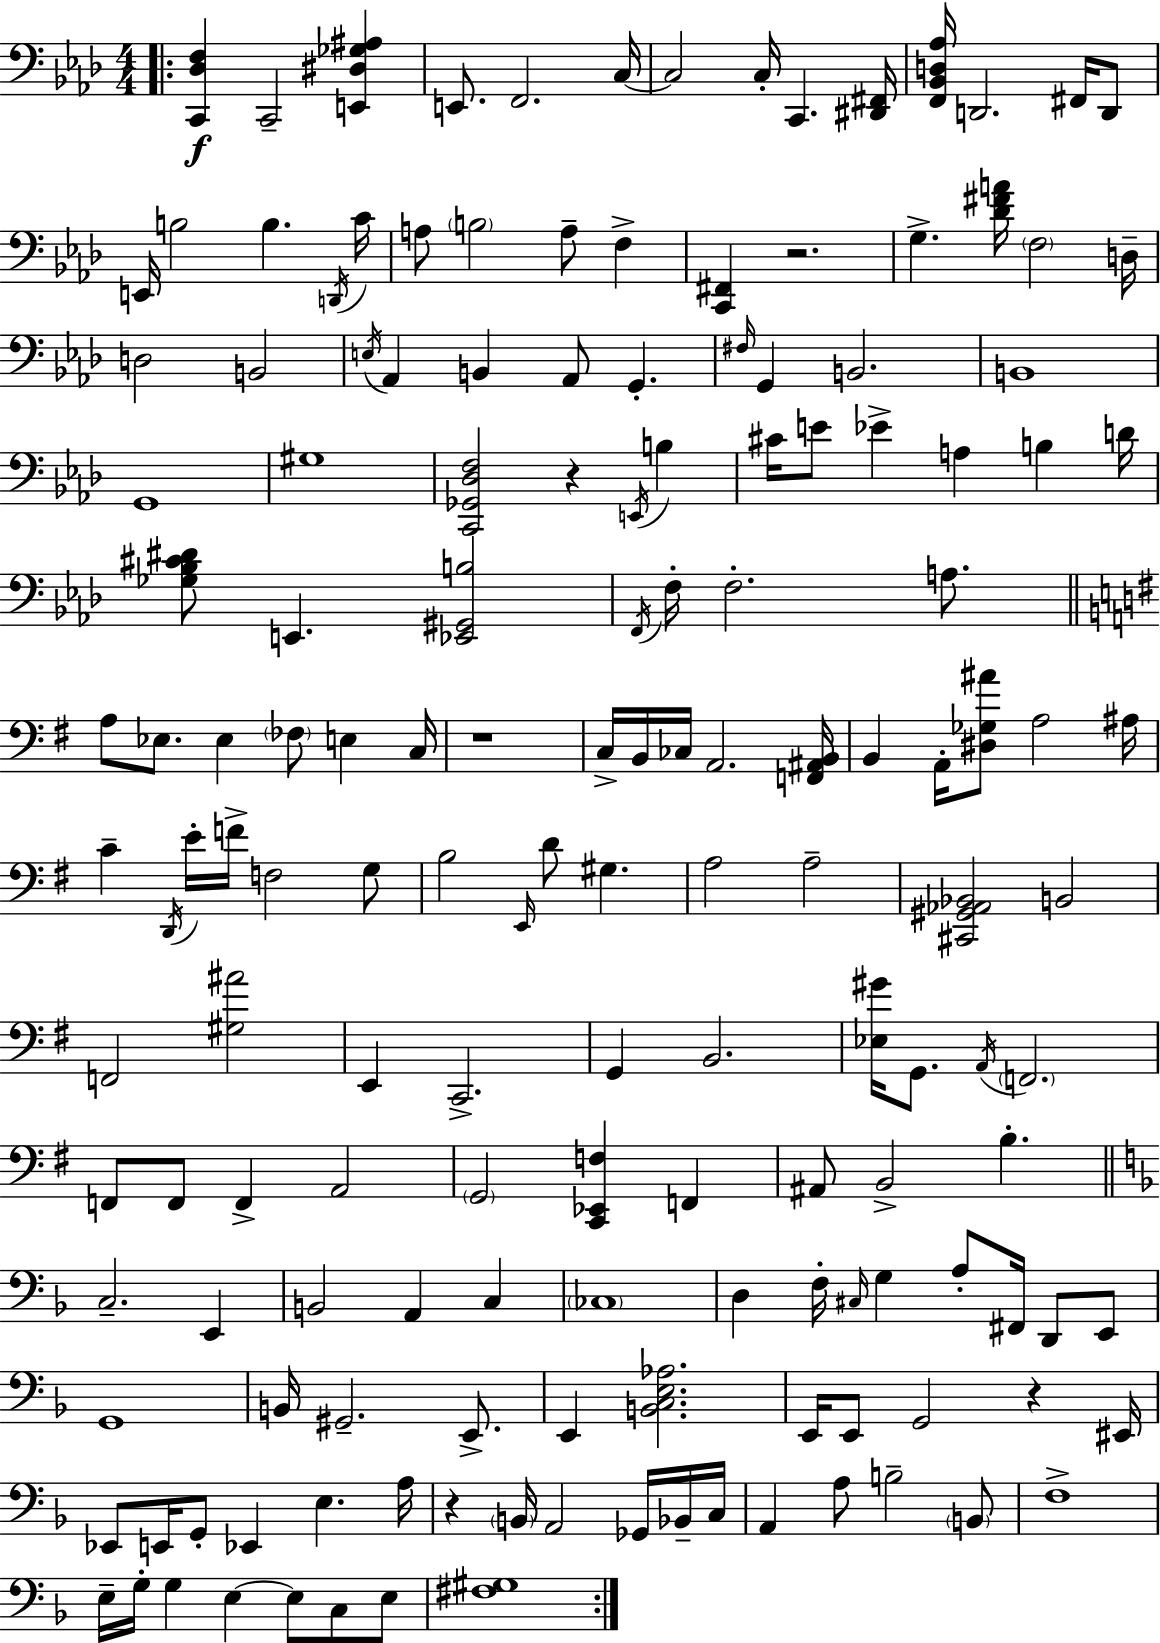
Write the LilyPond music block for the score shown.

{
  \clef bass
  \numericTimeSignature
  \time 4/4
  \key f \minor
  \repeat volta 2 { \bar ".|:" <c, des f>4\f c,2-- <e, dis ges ais>4 | e,8. f,2. c16~ | c2 c16-. c,4. <dis, fis,>16 | <f, bes, d aes>16 d,2. fis,16 d,8 | \break e,16 b2 b4. \acciaccatura { d,16 } c'16 | a8 \parenthesize b2 a8-- f4-> | <c, fis,>4 r2. | g4.-> <des' fis' a'>16 \parenthesize f2 d16-- | \break d2 b,2 | \acciaccatura { e16 } aes,4 b,4 aes,8 g,4.-. | \grace { fis16 } g,4 b,2. | b,1 | \break g,1 | gis1 | <c, ges, des f>2 r4 \acciaccatura { e,16 } b4 | cis'16 e'8 ees'4-> a4 b4 d'16 | \break <ges bes cis' dis'>8 e,4. <ees, gis, b>2 | \acciaccatura { f,16 } f16-. f2.-. a8. | \bar "||" \break \key e \minor a8 ees8. ees4 \parenthesize fes8 e4 c16 | r1 | c16-> b,16 ces16 a,2. <f, ais, b,>16 | b,4 a,16-. <dis ges ais'>8 a2 ais16 | \break c'4-- \acciaccatura { d,16 } e'16-. f'16-> f2 g8 | b2 \grace { e,16 } d'8 gis4. | a2 a2-- | <cis, gis, aes, bes,>2 b,2 | \break f,2 <gis ais'>2 | e,4 c,2.-> | g,4 b,2. | <ees gis'>16 g,8. \acciaccatura { a,16 } \parenthesize f,2. | \break f,8 f,8 f,4-> a,2 | \parenthesize g,2 <c, ees, f>4 f,4 | ais,8 b,2-> b4.-. | \bar "||" \break \key f \major c2.-- e,4 | b,2 a,4 c4 | \parenthesize ces1 | d4 f16-. \grace { cis16 } g4 a8-. fis,16 d,8 e,8 | \break g,1 | b,16 gis,2.-- e,8.-> | e,4 <b, c e aes>2. | e,16 e,8 g,2 r4 eis,16 | \break ees,8 e,16 g,8-. ees,4 e4. a16 | r4 \parenthesize b,16 a,2 ges,16 bes,16-- c16 | a,4 a8 b2-- \parenthesize b,8 | f1-> | \break e16-- g16-. g4 e4~ e8 c8 e8 | <fis gis>1 | }
}